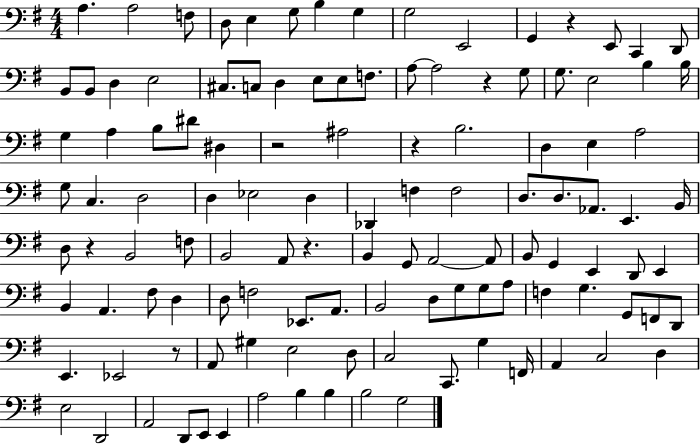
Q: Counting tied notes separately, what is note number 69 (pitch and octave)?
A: E2